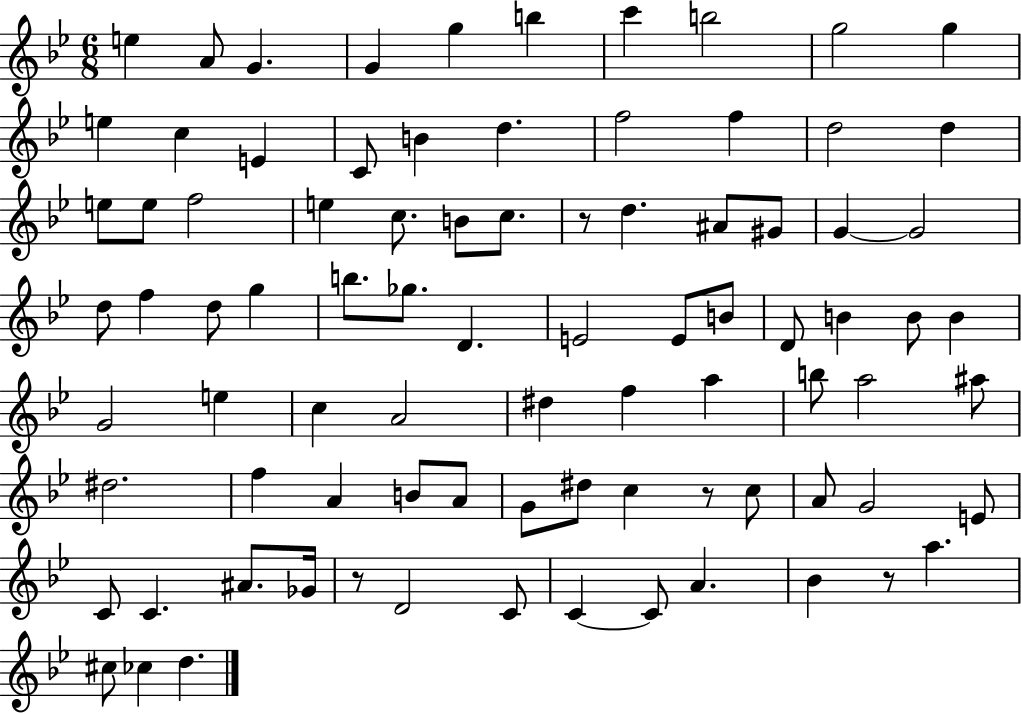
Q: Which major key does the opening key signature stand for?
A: Bb major